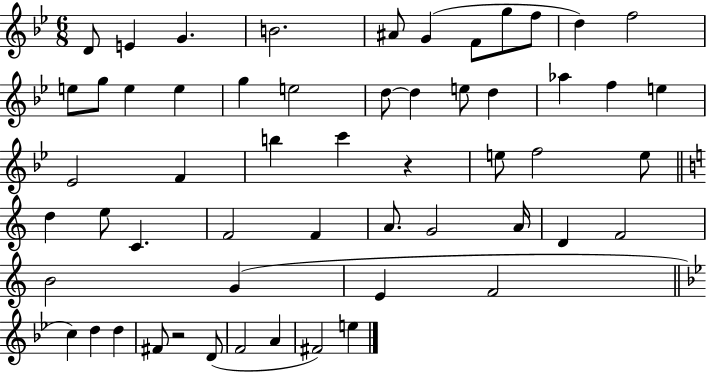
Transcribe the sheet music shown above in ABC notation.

X:1
T:
M:6/8
L:1/8
K:Bb
D =E2 G3 | =B6 | ^A (G2 F g f | d2) f4 |
=e g =e2 =e2 | g2 =e4 | d- d2 =e d2 | _a2 f2 =e2 |
E4 F2 | =b2 c'2 z2 | =e f4 =e ||
K:Am
d2 e C3 | F4 F2 | A3/2 G4 A/2 | D2 F4 |
B4 (G2 | E2 F4 ||
K:Gm
c2) d2 d2 | ^F z4 (D | F4 A2 | ^F4) =e2 |]